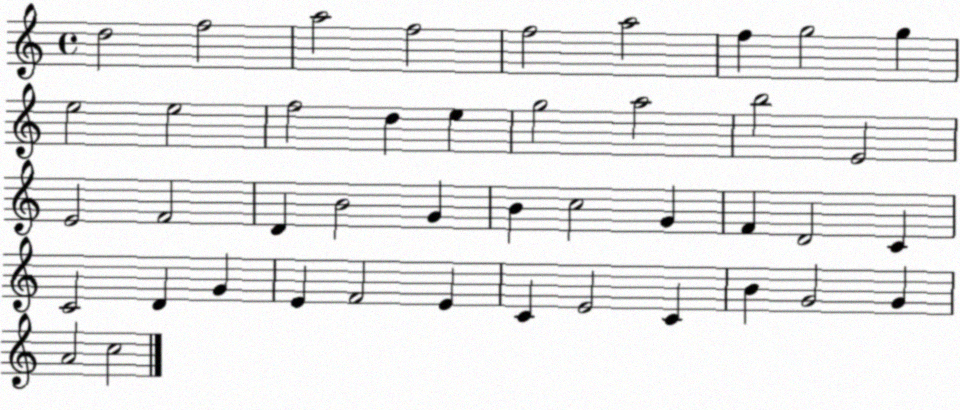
X:1
T:
M:C
L:1/8
K:C
d4 f4 | a4 f4 | f4 a4 | f2 g4 g2 |
e4 e4 | f4 d2 e2 | g4 a4 | b4 E4 |
E4 F4 | D2 B4 G2 | B2 c4 G2 | F2 D4 C2 |
C4 D2 G2 | E2 F4 E2 | C2 E4 C2 | B2 G4 G2 |
A4 c4 |]